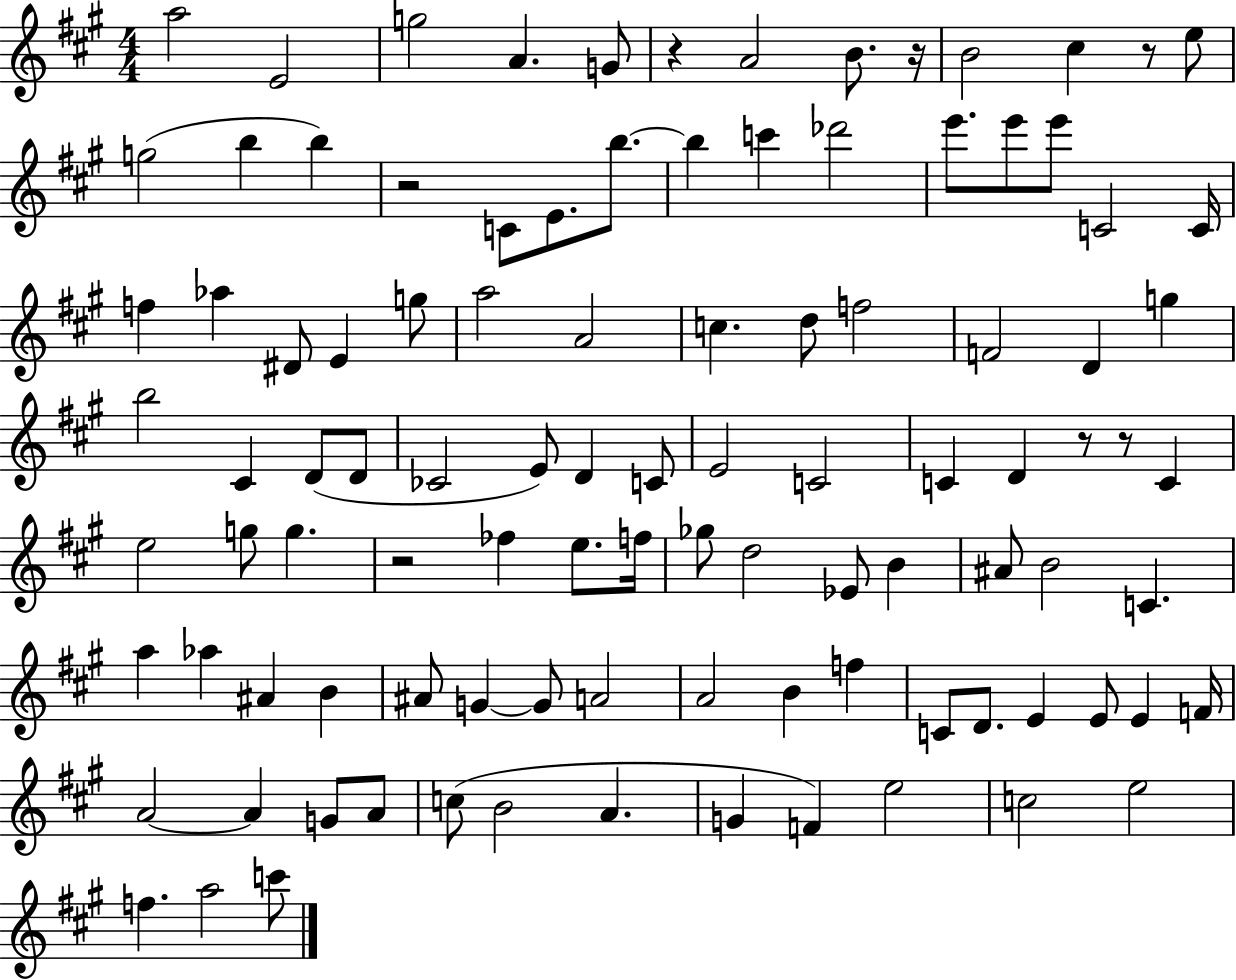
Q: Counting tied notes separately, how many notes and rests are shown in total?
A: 102